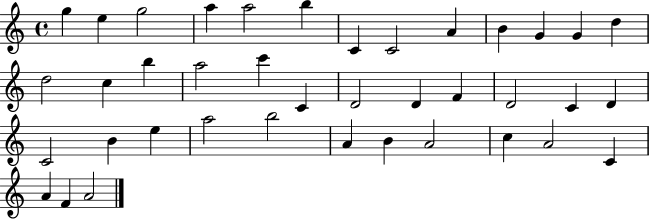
G5/q E5/q G5/h A5/q A5/h B5/q C4/q C4/h A4/q B4/q G4/q G4/q D5/q D5/h C5/q B5/q A5/h C6/q C4/q D4/h D4/q F4/q D4/h C4/q D4/q C4/h B4/q E5/q A5/h B5/h A4/q B4/q A4/h C5/q A4/h C4/q A4/q F4/q A4/h